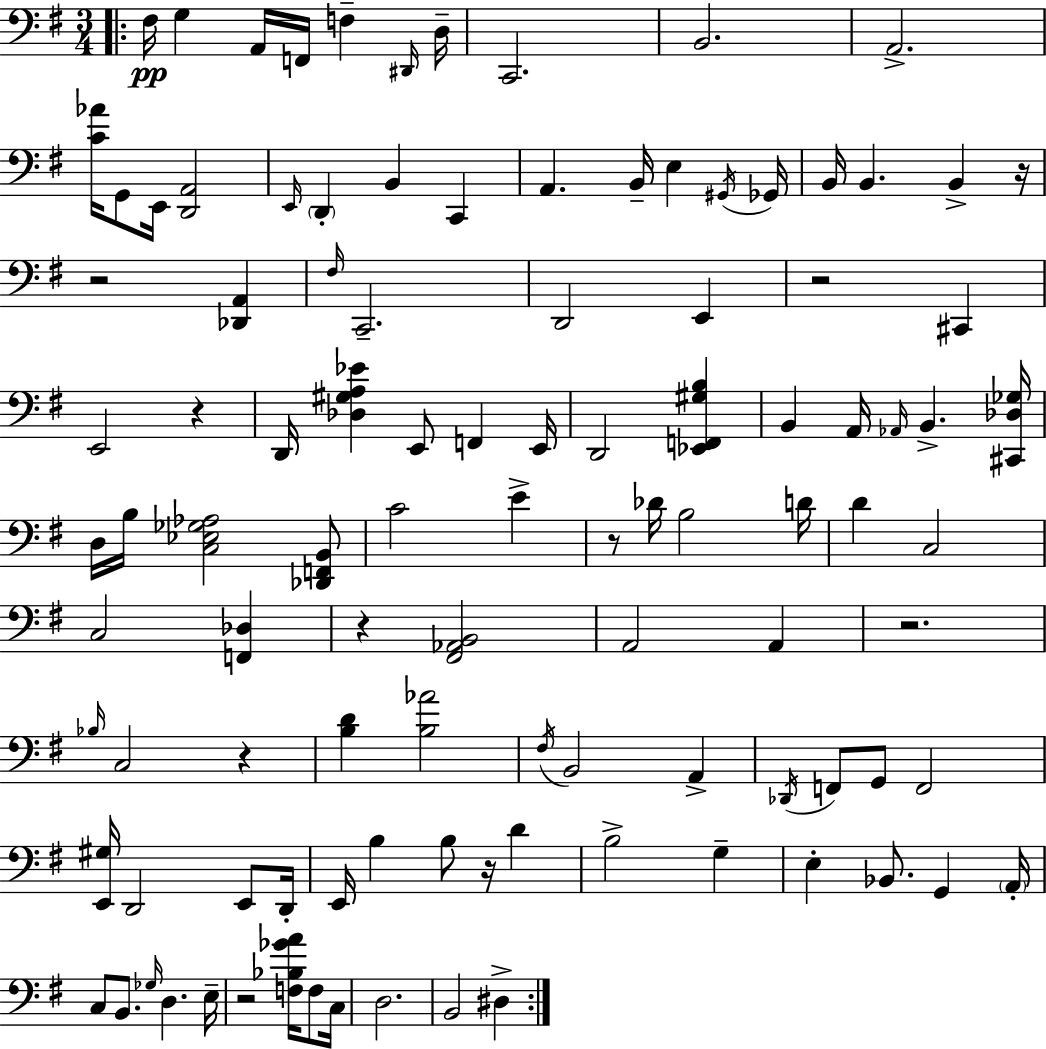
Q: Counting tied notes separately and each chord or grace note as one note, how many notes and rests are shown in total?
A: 107